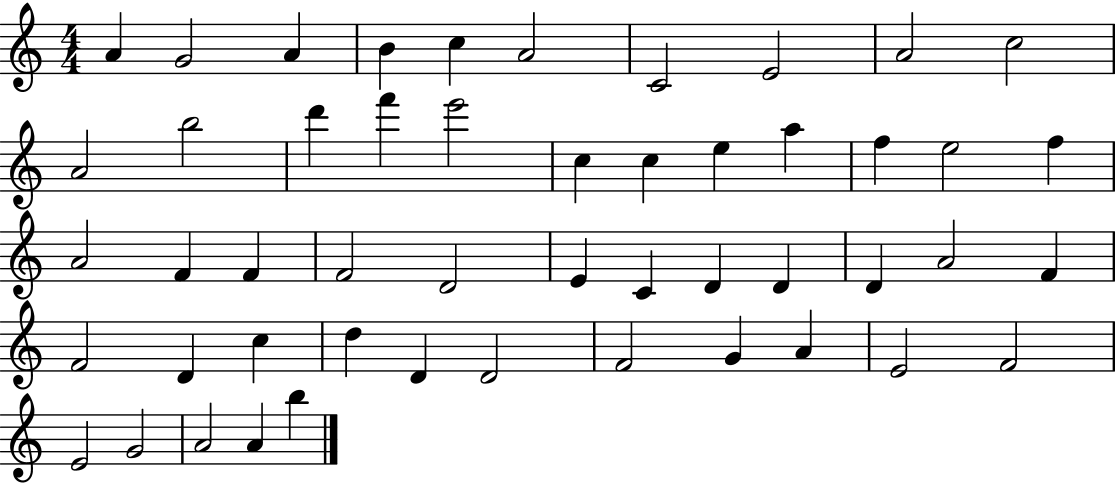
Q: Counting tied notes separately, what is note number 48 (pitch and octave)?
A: A4